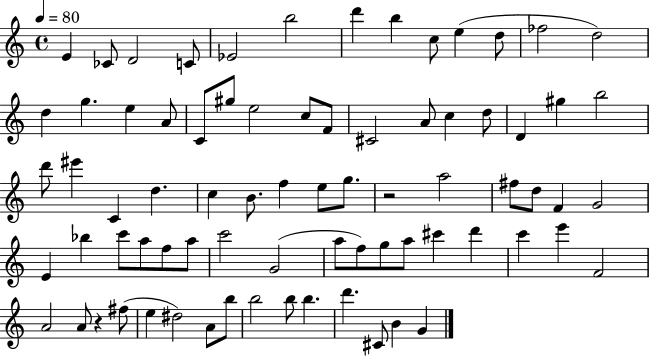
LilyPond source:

{
  \clef treble
  \time 4/4
  \defaultTimeSignature
  \key c \major
  \tempo 4 = 80
  e'4 ces'8 d'2 c'8 | ees'2 b''2 | d'''4 b''4 c''8 e''4( d''8 | fes''2 d''2) | \break d''4 g''4. e''4 a'8 | c'8 gis''8 e''2 c''8 f'8 | cis'2 a'8 c''4 d''8 | d'4 gis''4 b''2 | \break d'''8 eis'''4 c'4 d''4. | c''4 b'8. f''4 e''8 g''8. | r2 a''2 | fis''8 d''8 f'4 g'2 | \break e'4 bes''4 c'''8 a''8 f''8 a''8 | c'''2 g'2( | a''8 f''8) g''8 a''8 cis'''4 d'''4 | c'''4 e'''4 f'2 | \break a'2 a'8 r4 fis''8( | e''4 dis''2) a'8 b''8 | b''2 b''8 b''4. | d'''4. cis'8 b'4 g'4 | \break \bar "|."
}